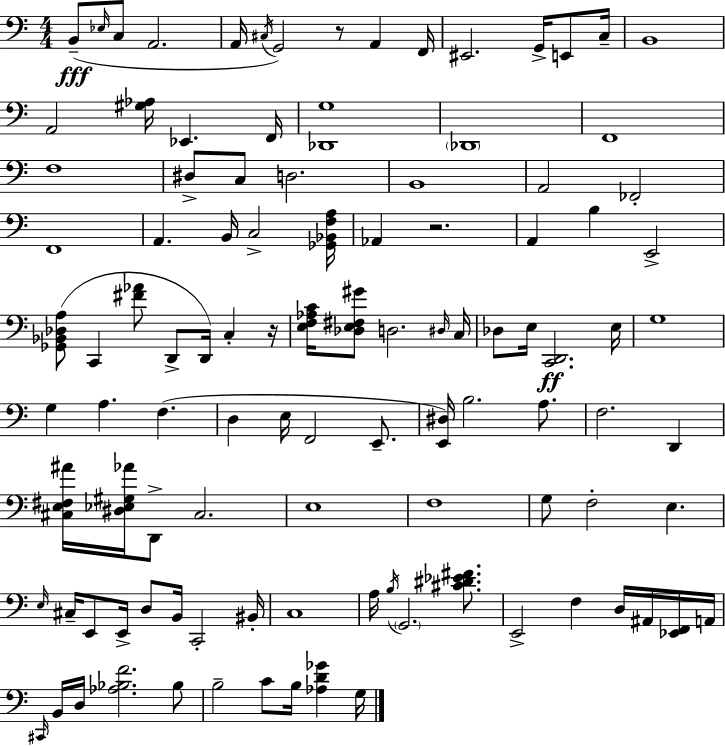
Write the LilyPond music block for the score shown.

{
  \clef bass
  \numericTimeSignature
  \time 4/4
  \key c \major
  b,8--(\fff \grace { ees16 } c8 a,2. | a,16 \acciaccatura { cis16 }) g,2 r8 a,4 f,16 | eis,2. g,16-> e,8 c16-- | b,1 | \break a,2 <gis aes>16 ees,4. f,16 | <des, g>1 | \parenthesize des,1 | f,1 | \break f1 | dis8-> c8 d2. | b,1 | a,2 fes,2-. | \break f,1 | a,4. b,16 c2-> <ges, bes, f a>16 | aes,4 r2. | a,4 b4 e,2-> | \break <ges, bes, des a>8( c,4 <fis' aes'>8 d,8-> d,16) c4-. r16 | <e f aes c'>16 <des e fis gis'>8 d2. \grace { dis16 } c16 | des8 e16 <c, d,>2.\ff e16 | g1 | \break g4 a4. f4.( | d4 e16 f,2 e,8.-- | <e, dis>16) b2. a8. | f2. d,4 | \break <cis e fis ais'>16 <dis ees gis aes'>16 d,8-> cis2. | e1 | f1 | g8 f2-. e4. | \break \grace { e16 } cis16-- e,8 e,16-> d8 b,16 c,2-. bis,16-. | c1 | a16 \acciaccatura { b16 } \parenthesize g,2. <cis' dis' ees' fis'>8. | e,2-> f4 d16 ais,16 <ees, f,>16 a,16 | \break \grace { cis,16 } b,16 d16 <aes bes f'>2. bes8 | b2-- c'8 b16 <aes d' ges'>4 g16 | \bar "|."
}